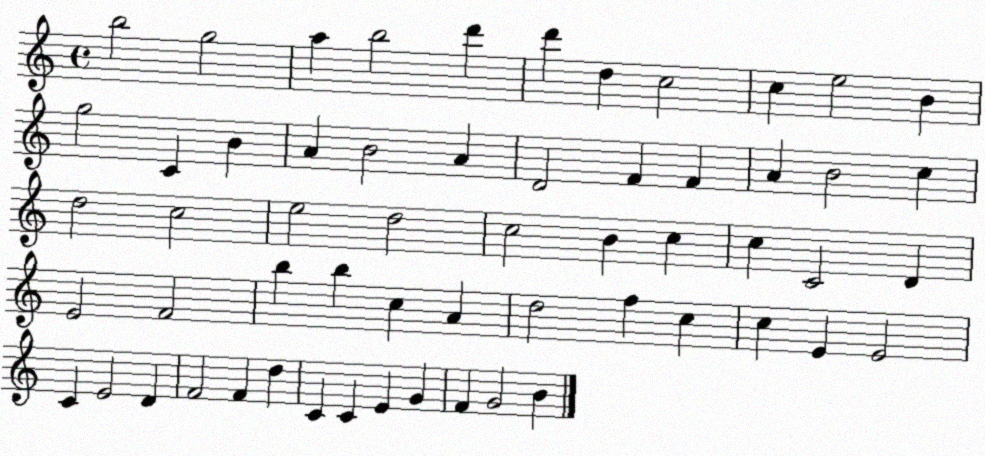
X:1
T:
M:C
L:1/8
K:C
b4 g4 | a2 b4 d'2 | d'2 d2 c4 | c2 e4 B2 |
g4 C2 B2 | A2 B4 A2 | D4 F2 F2 | A2 B4 c2 |
d4 c4 | e4 d4 | c4 B2 c2 | c2 C4 D2 |
E4 F4 | b2 b2 c2 A2 | d4 f2 c2 | c2 E2 E4 |
C2 E4 D2 | F4 F2 d2 | C2 C2 E2 G2 | F2 G4 B2 |]